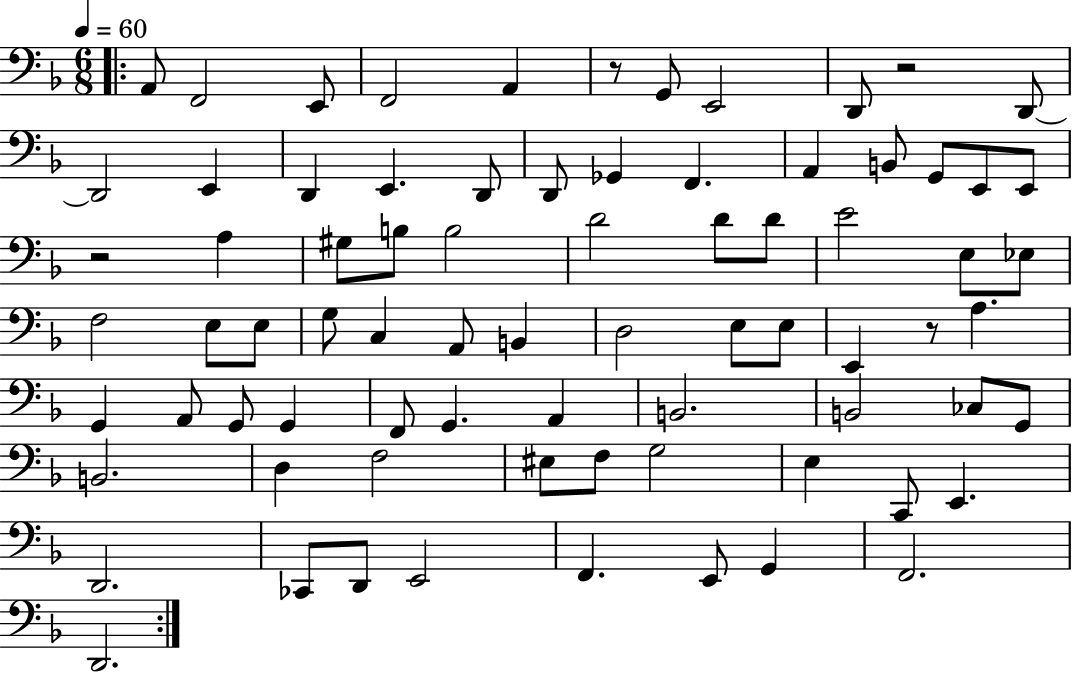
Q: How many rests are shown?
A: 4